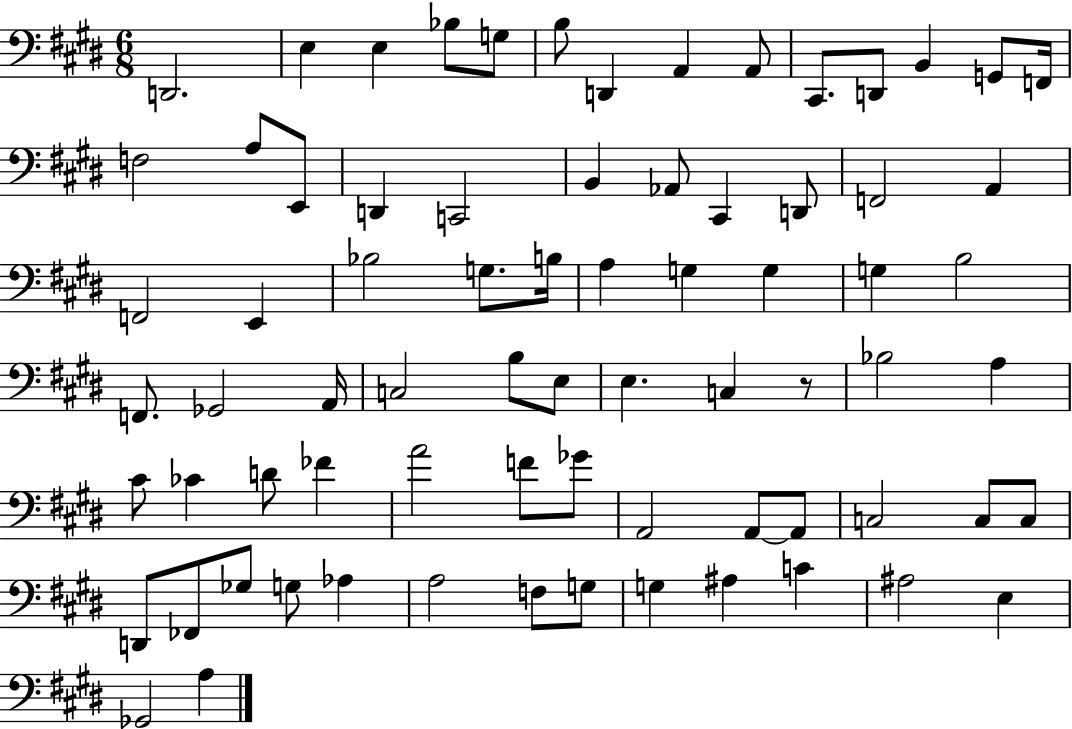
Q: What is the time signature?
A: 6/8